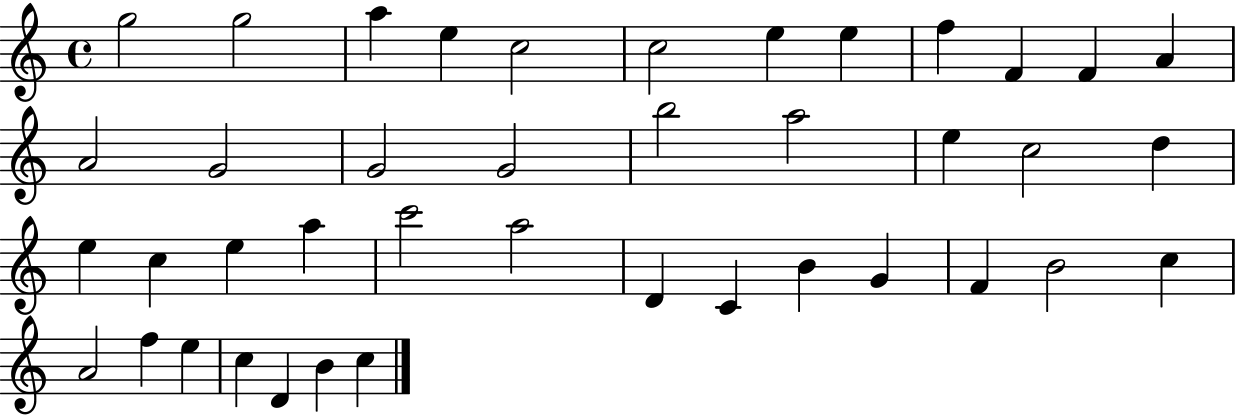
{
  \clef treble
  \time 4/4
  \defaultTimeSignature
  \key c \major
  g''2 g''2 | a''4 e''4 c''2 | c''2 e''4 e''4 | f''4 f'4 f'4 a'4 | \break a'2 g'2 | g'2 g'2 | b''2 a''2 | e''4 c''2 d''4 | \break e''4 c''4 e''4 a''4 | c'''2 a''2 | d'4 c'4 b'4 g'4 | f'4 b'2 c''4 | \break a'2 f''4 e''4 | c''4 d'4 b'4 c''4 | \bar "|."
}